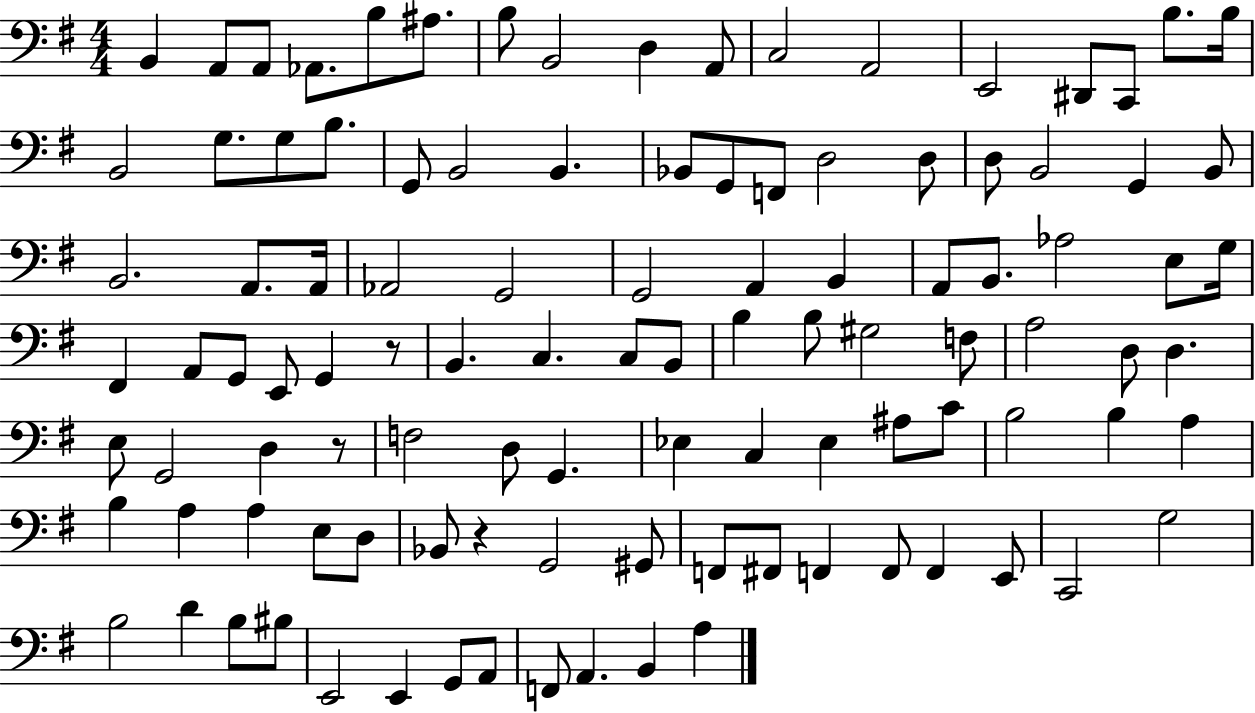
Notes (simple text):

B2/q A2/e A2/e Ab2/e. B3/e A#3/e. B3/e B2/h D3/q A2/e C3/h A2/h E2/h D#2/e C2/e B3/e. B3/s B2/h G3/e. G3/e B3/e. G2/e B2/h B2/q. Bb2/e G2/e F2/e D3/h D3/e D3/e B2/h G2/q B2/e B2/h. A2/e. A2/s Ab2/h G2/h G2/h A2/q B2/q A2/e B2/e. Ab3/h E3/e G3/s F#2/q A2/e G2/e E2/e G2/q R/e B2/q. C3/q. C3/e B2/e B3/q B3/e G#3/h F3/e A3/h D3/e D3/q. E3/e G2/h D3/q R/e F3/h D3/e G2/q. Eb3/q C3/q Eb3/q A#3/e C4/e B3/h B3/q A3/q B3/q A3/q A3/q E3/e D3/e Bb2/e R/q G2/h G#2/e F2/e F#2/e F2/q F2/e F2/q E2/e C2/h G3/h B3/h D4/q B3/e B#3/e E2/h E2/q G2/e A2/e F2/e A2/q. B2/q A3/q